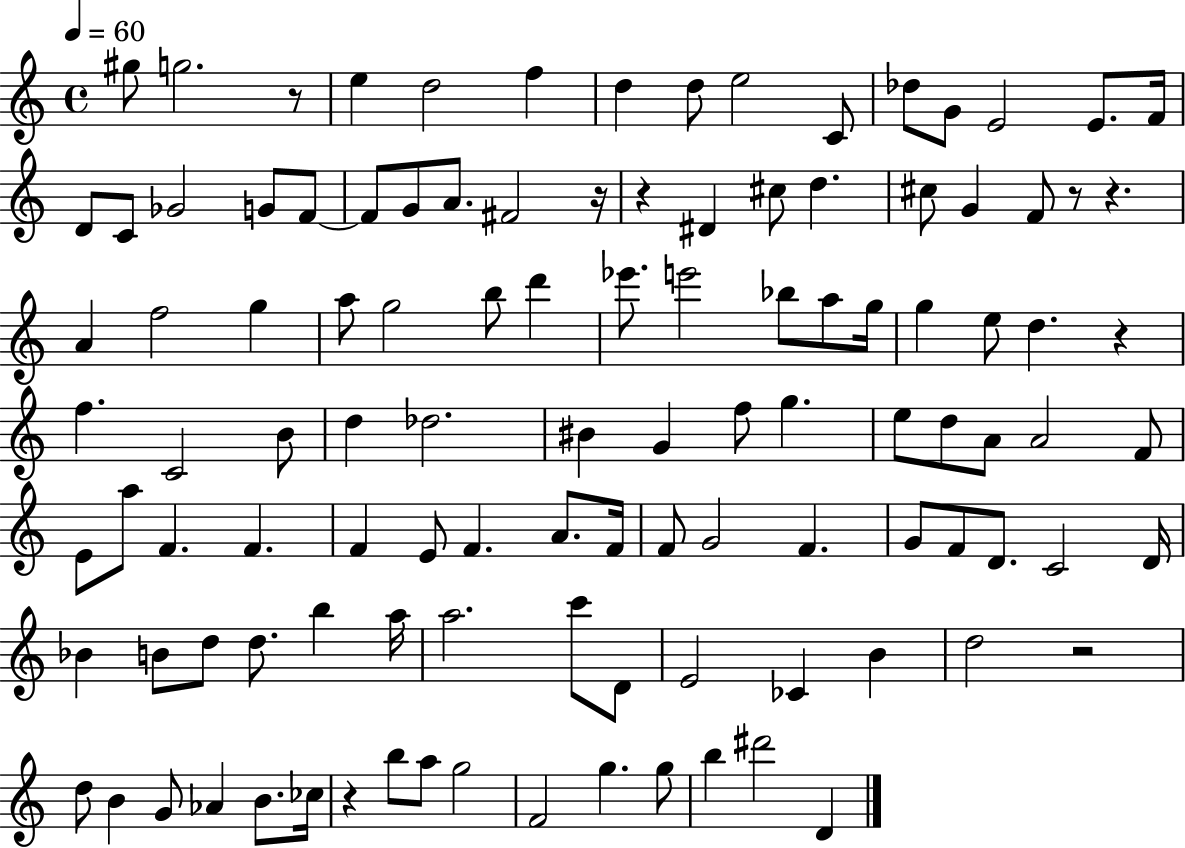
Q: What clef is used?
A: treble